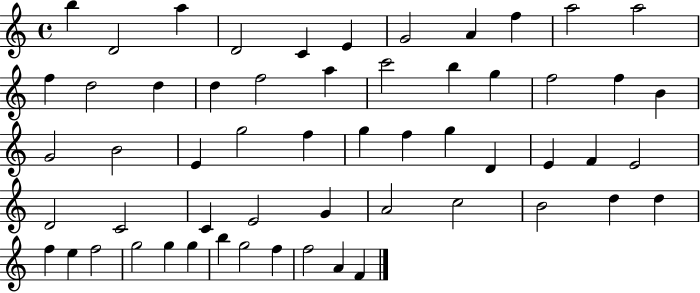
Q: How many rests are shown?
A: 0